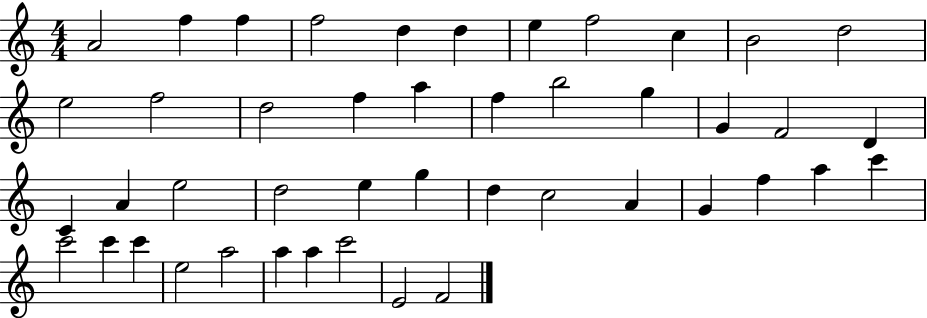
A4/h F5/q F5/q F5/h D5/q D5/q E5/q F5/h C5/q B4/h D5/h E5/h F5/h D5/h F5/q A5/q F5/q B5/h G5/q G4/q F4/h D4/q C4/q A4/q E5/h D5/h E5/q G5/q D5/q C5/h A4/q G4/q F5/q A5/q C6/q C6/h C6/q C6/q E5/h A5/h A5/q A5/q C6/h E4/h F4/h